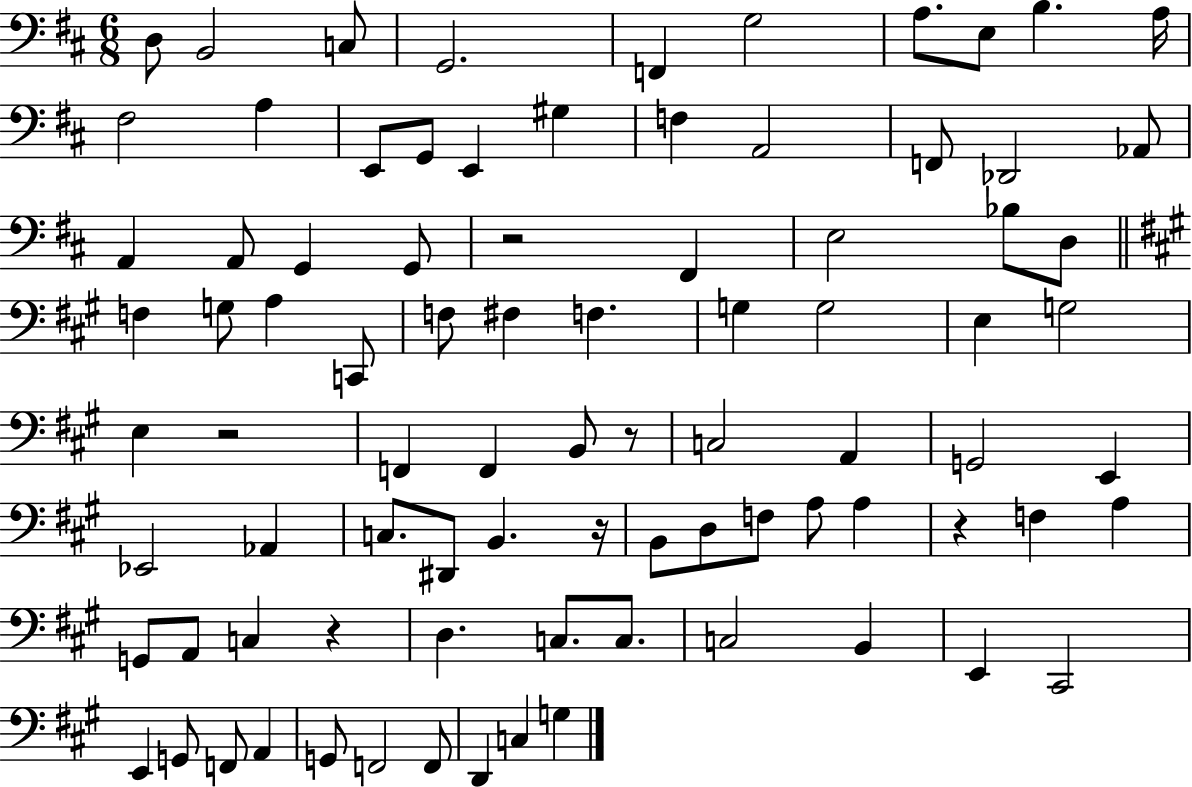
X:1
T:
M:6/8
L:1/8
K:D clef=bass
D, B,,4 =C, | G,,6 | =F,,2 G,4 | A,3/2 E, B,3 A,/2 |
F,4 A,2 | E,, G,, E,,2 ^G,2 | =F,2 A,,4 | =F,, _D,,4 _A,, |
A,,2 A,, G,,2 G,, | z4 F,,2 | E,4 _B, D, ||
K:A clef=bass
=F,2 =G, A,2 =C,, | =F, ^F,2 =F,3 | =G,2 =G,4 | E,2 =G,4 |
E,2 z4 | =F,,2 =F,,2 B,, z | =C,4 A,,2 | =G,,4 E,,2 |
_E,,4 _A,,2 | =C,3/2 ^D,, B,,3 z/2 | B,, D, =F, A, A,2 | z2 =F,2 A,2 |
=G,, A,, =C,2 z2 | D,3 =C,3/2 =C,3/2 | =C,4 B,,2 | E,,2 C,,4 |
E,,2 =G,, =F,, A,,2 | =G,, =F,,4 =F,, | D,,2 =C,2 =G,2 |]